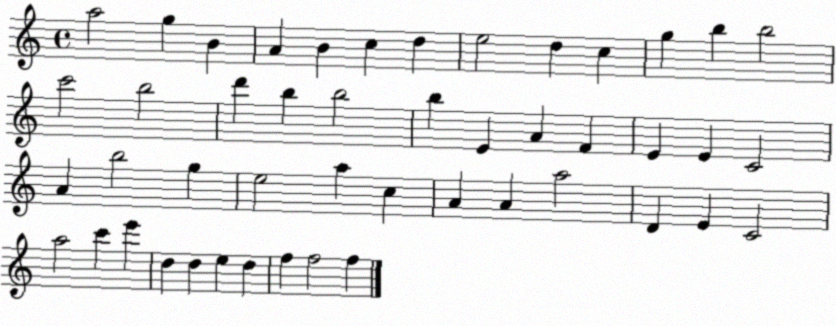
X:1
T:
M:C
L:1/8
K:C
a4 g2 B2 | A2 B2 c2 d2 | e4 d2 c2 | g2 b2 b4 |
c'4 b4 | d'2 b2 b4 | b2 E2 A2 F2 | E2 E2 C4 |
A2 b4 g2 | e4 a2 c2 | A2 A2 a4 | D2 E2 C4 |
a4 c'2 e'2 | d2 d2 e2 d2 | f2 f4 f2 |]